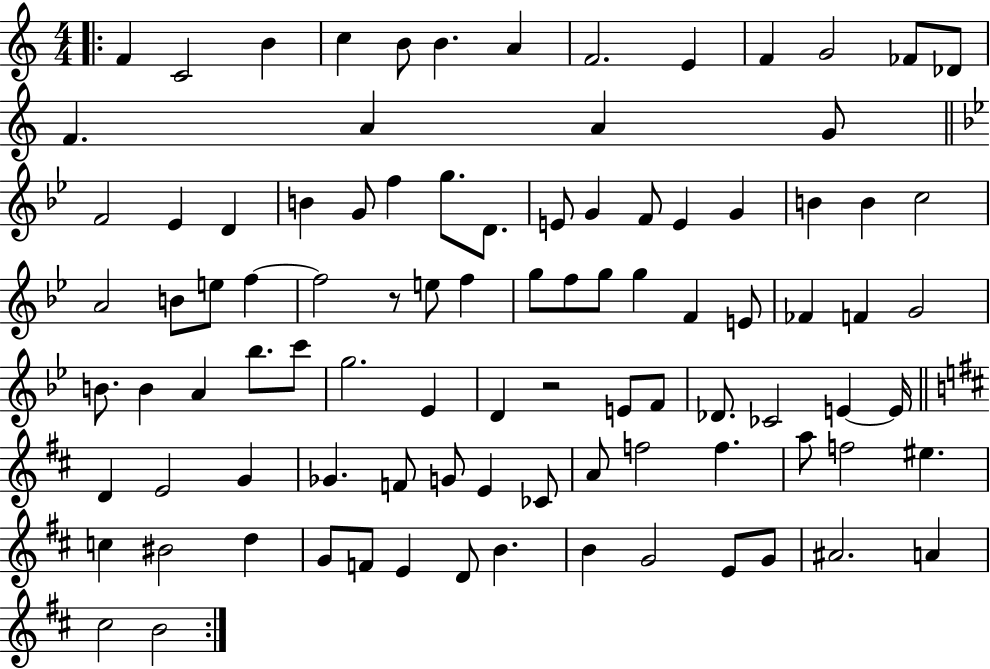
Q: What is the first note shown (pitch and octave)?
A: F4